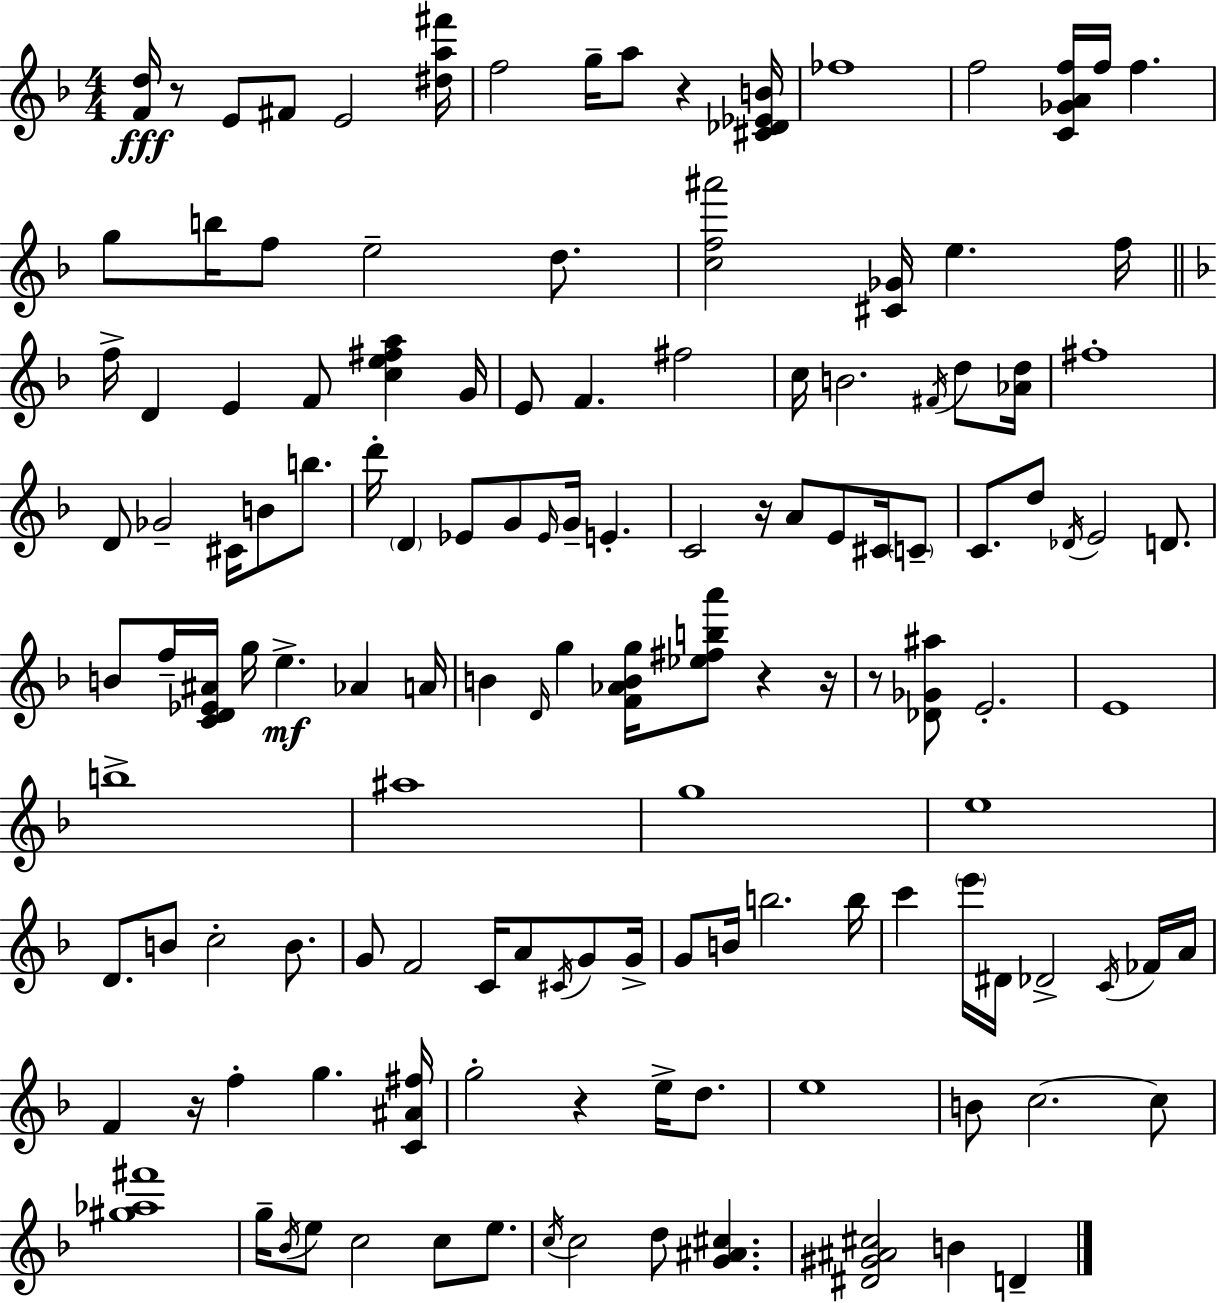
[F4,D5]/s R/e E4/e F#4/e E4/h [D#5,A5,F#6]/s F5/h G5/s A5/e R/q [C#4,Db4,Eb4,B4]/s Fb5/w F5/h [C4,Gb4,A4,F5]/s F5/s F5/q. G5/e B5/s F5/e E5/h D5/e. [C5,F5,A#6]/h [C#4,Gb4]/s E5/q. F5/s F5/s D4/q E4/q F4/e [C5,E5,F#5,A5]/q G4/s E4/e F4/q. F#5/h C5/s B4/h. {F#4/s} D5/e [Ab4,D5]/s F#5/w D4/e Gb4/h C#4/s B4/e B5/e. D6/s D4/q Eb4/e G4/e {Eb4/s} G4/s E4/q. C4/h R/s A4/e E4/e C#4/s C4/e C4/e. D5/e {Db4/s} E4/h D4/e. B4/e F5/s [C4,D4,Eb4,A#4]/s G5/s E5/q. Ab4/q A4/s B4/q {D4/s} G5/q [F4,Ab4,B4,G5]/s [Eb5,F#5,B5,A6]/e R/q R/s R/e [Db4,Gb4,A#5]/e E4/h. E4/w B5/w A#5/w G5/w E5/w D4/e. B4/e C5/h B4/e. G4/e F4/h C4/s A4/e {C#4/s} G4/e G4/s G4/e B4/s B5/h. B5/s C6/q E6/s D#4/s Db4/h {C4/s} Fb4/s A4/s F4/q R/s F5/q G5/q. [C4,A#4,F#5]/s G5/h R/q E5/s D5/e. E5/w B4/e C5/h. C5/e [G#5,Ab5,F#6]/w G5/s {Bb4/s} E5/e C5/h C5/e E5/e. {C5/s} C5/h D5/e [G4,A#4,C#5]/q. [D#4,G#4,A#4,C#5]/h B4/q D4/q